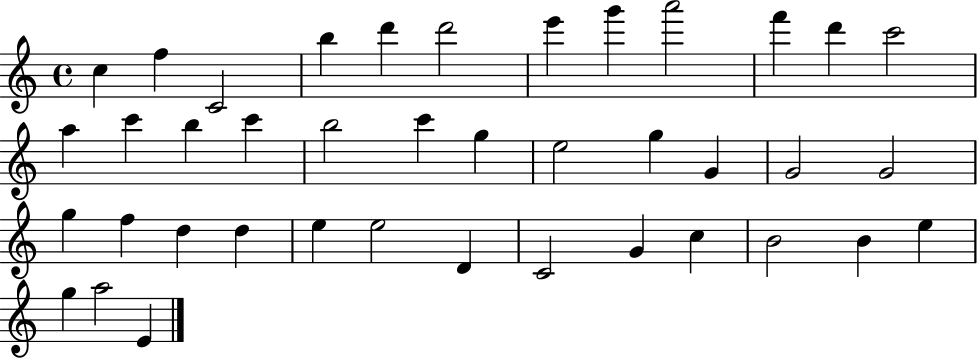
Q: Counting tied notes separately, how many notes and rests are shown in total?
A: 40